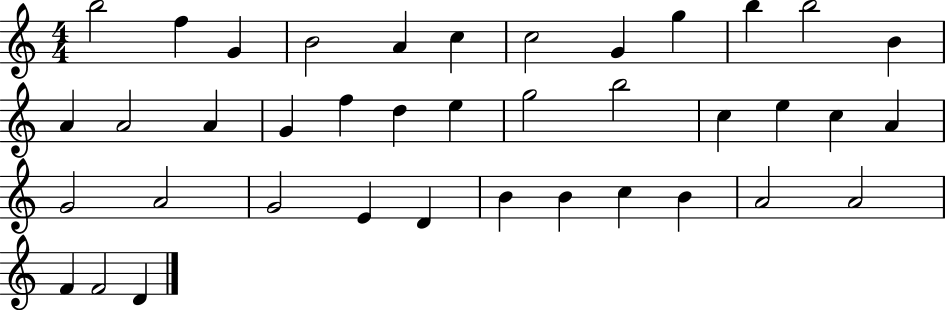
{
  \clef treble
  \numericTimeSignature
  \time 4/4
  \key c \major
  b''2 f''4 g'4 | b'2 a'4 c''4 | c''2 g'4 g''4 | b''4 b''2 b'4 | \break a'4 a'2 a'4 | g'4 f''4 d''4 e''4 | g''2 b''2 | c''4 e''4 c''4 a'4 | \break g'2 a'2 | g'2 e'4 d'4 | b'4 b'4 c''4 b'4 | a'2 a'2 | \break f'4 f'2 d'4 | \bar "|."
}